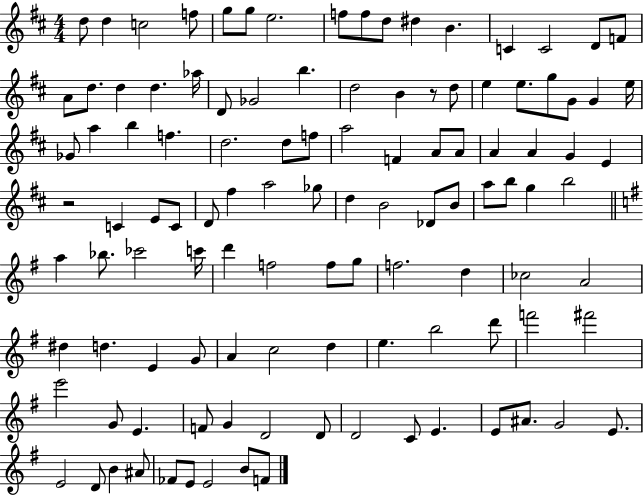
{
  \clef treble
  \numericTimeSignature
  \time 4/4
  \key d \major
  d''8 d''4 c''2 f''8 | g''8 g''8 e''2. | f''8 f''8 d''8 dis''4 b'4. | c'4 c'2 d'8 f'8 | \break a'8 d''8. d''4 d''4. aes''16 | d'8 ges'2 b''4. | d''2 b'4 r8 d''8 | e''4 e''8. g''8 g'8 g'4 e''16 | \break ges'8 a''4 b''4 f''4. | d''2. d''8 f''8 | a''2 f'4 a'8 a'8 | a'4 a'4 g'4 e'4 | \break r2 c'4 e'8 c'8 | d'8 fis''4 a''2 ges''8 | d''4 b'2 des'8 b'8 | a''8 b''8 g''4 b''2 | \break \bar "||" \break \key g \major a''4 bes''8. ces'''2 c'''16 | d'''4 f''2 f''8 g''8 | f''2. d''4 | ces''2 a'2 | \break dis''4 d''4. e'4 g'8 | a'4 c''2 d''4 | e''4. b''2 d'''8 | f'''2 fis'''2 | \break e'''2 g'8 e'4. | f'8 g'4 d'2 d'8 | d'2 c'8 e'4. | e'8 ais'8. g'2 e'8. | \break e'2 d'8 b'4 ais'8 | fes'8 e'8 e'2 b'8 f'8 | \bar "|."
}